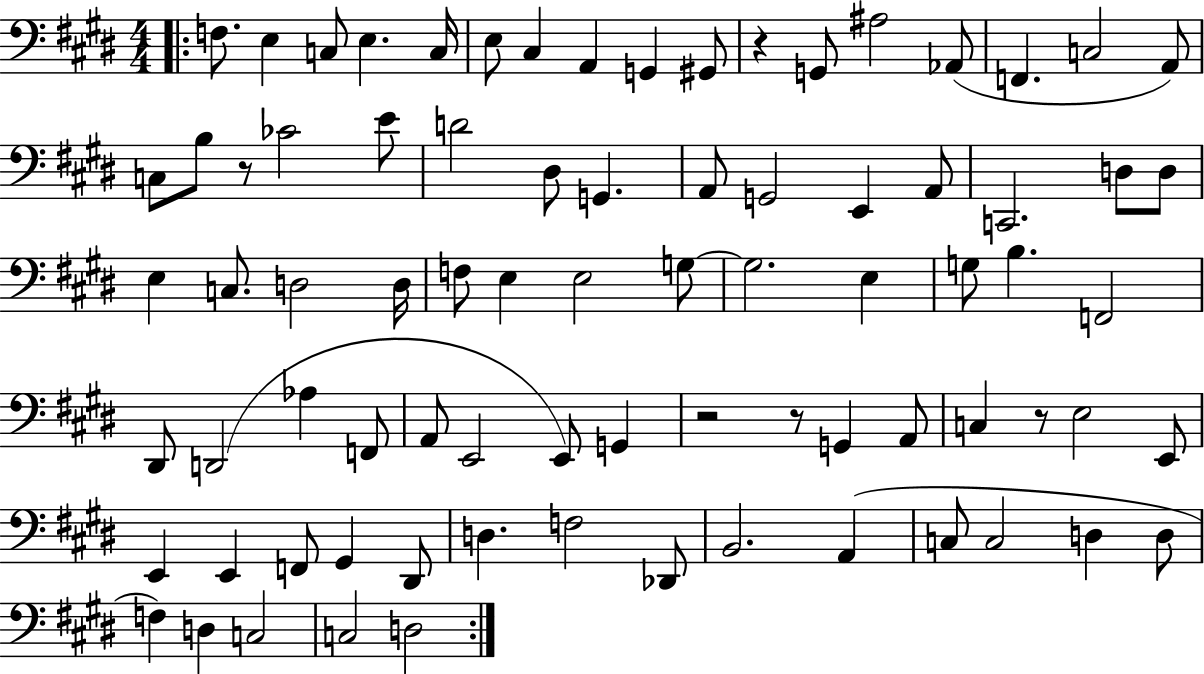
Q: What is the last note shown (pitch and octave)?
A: D3